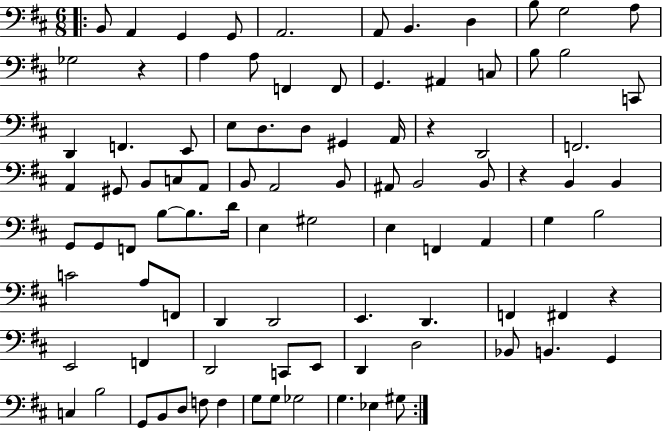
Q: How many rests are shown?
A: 4